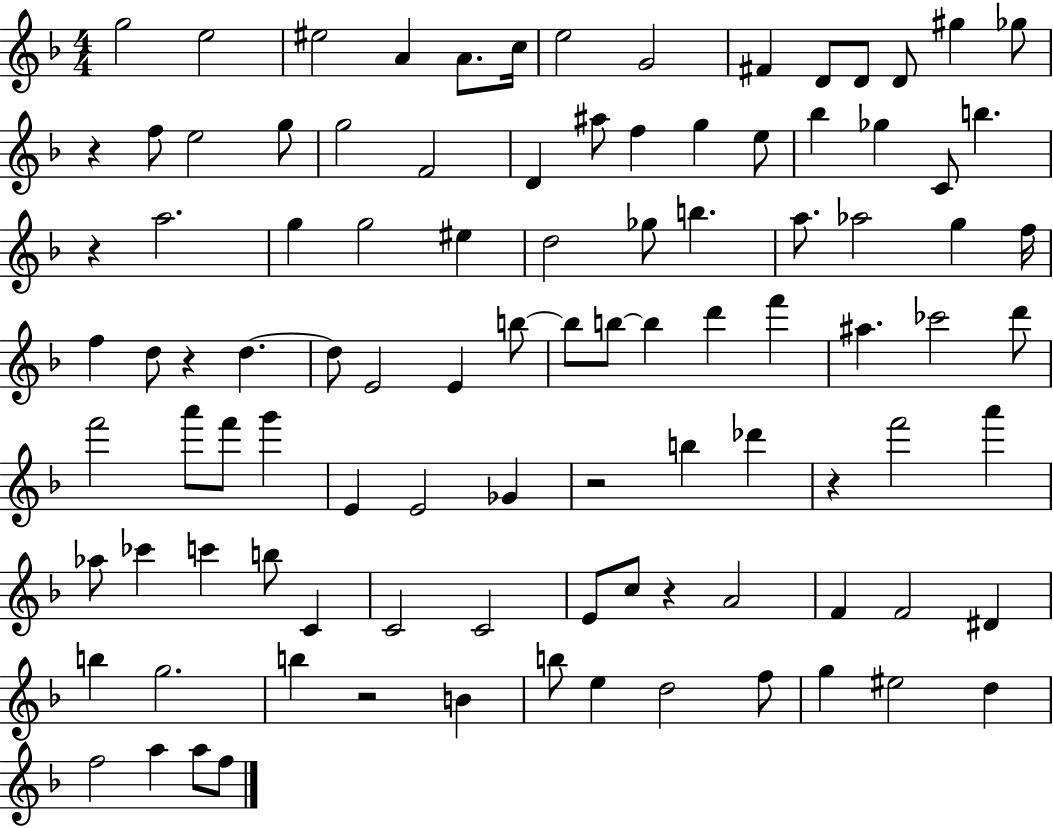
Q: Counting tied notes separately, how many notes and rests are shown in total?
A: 100